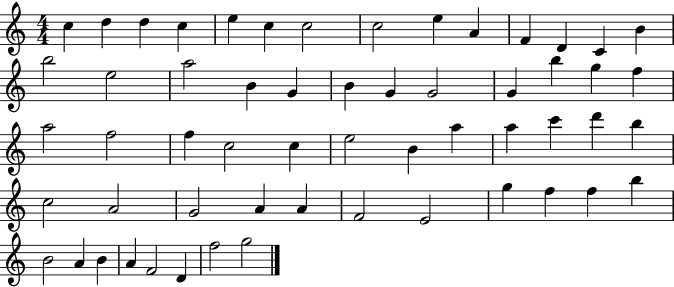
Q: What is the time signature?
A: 4/4